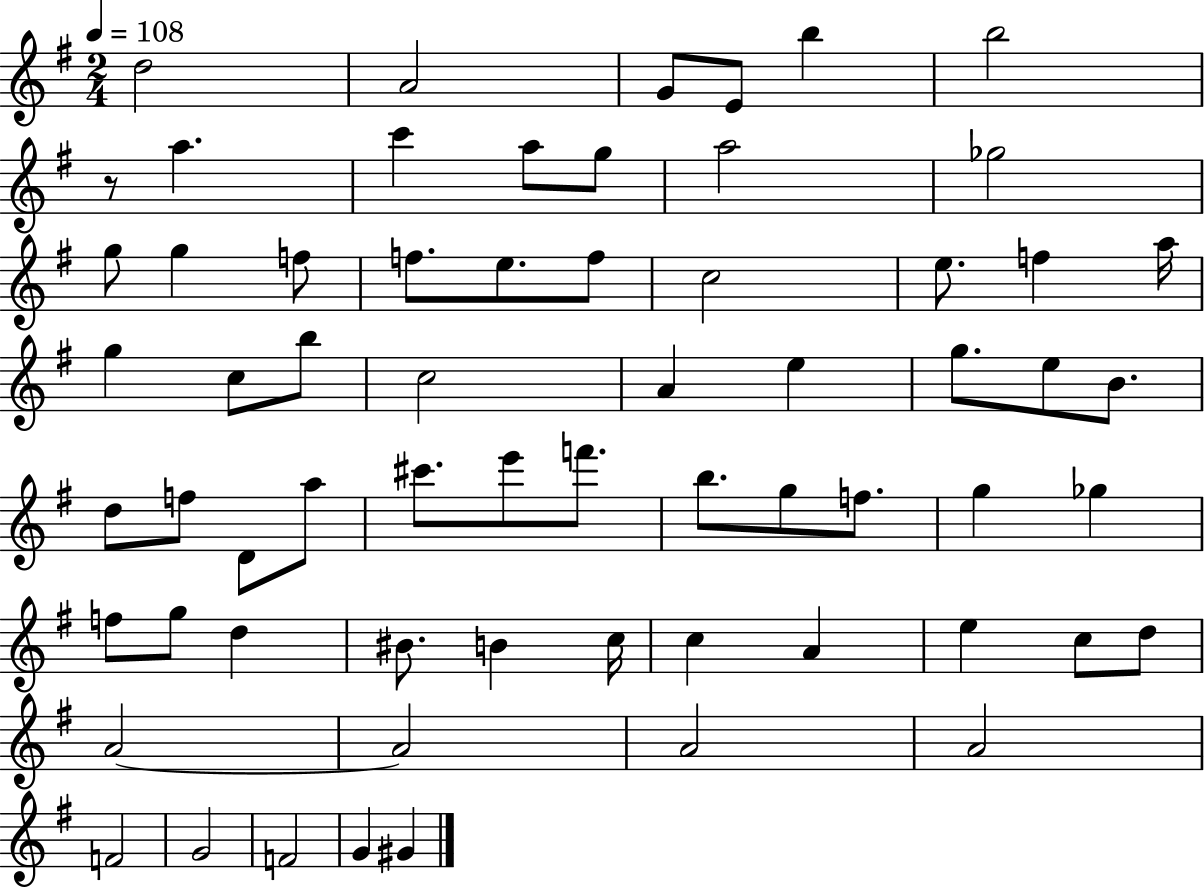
{
  \clef treble
  \numericTimeSignature
  \time 2/4
  \key g \major
  \tempo 4 = 108
  d''2 | a'2 | g'8 e'8 b''4 | b''2 | \break r8 a''4. | c'''4 a''8 g''8 | a''2 | ges''2 | \break g''8 g''4 f''8 | f''8. e''8. f''8 | c''2 | e''8. f''4 a''16 | \break g''4 c''8 b''8 | c''2 | a'4 e''4 | g''8. e''8 b'8. | \break d''8 f''8 d'8 a''8 | cis'''8. e'''8 f'''8. | b''8. g''8 f''8. | g''4 ges''4 | \break f''8 g''8 d''4 | bis'8. b'4 c''16 | c''4 a'4 | e''4 c''8 d''8 | \break a'2~ | a'2 | a'2 | a'2 | \break f'2 | g'2 | f'2 | g'4 gis'4 | \break \bar "|."
}